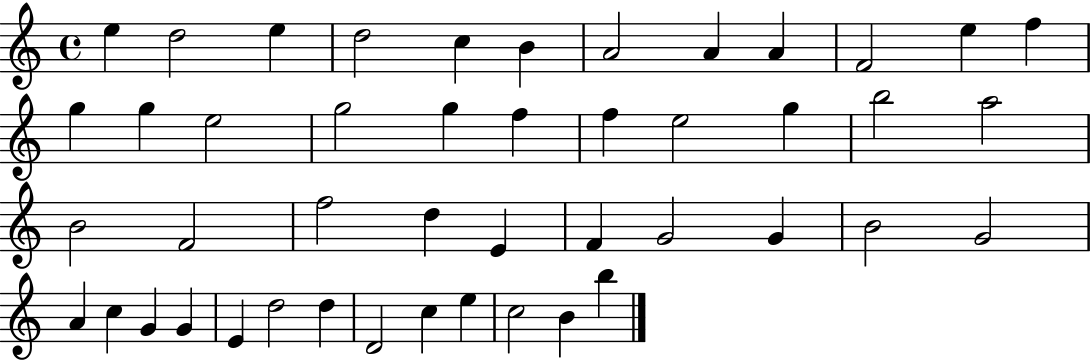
{
  \clef treble
  \time 4/4
  \defaultTimeSignature
  \key c \major
  e''4 d''2 e''4 | d''2 c''4 b'4 | a'2 a'4 a'4 | f'2 e''4 f''4 | \break g''4 g''4 e''2 | g''2 g''4 f''4 | f''4 e''2 g''4 | b''2 a''2 | \break b'2 f'2 | f''2 d''4 e'4 | f'4 g'2 g'4 | b'2 g'2 | \break a'4 c''4 g'4 g'4 | e'4 d''2 d''4 | d'2 c''4 e''4 | c''2 b'4 b''4 | \break \bar "|."
}